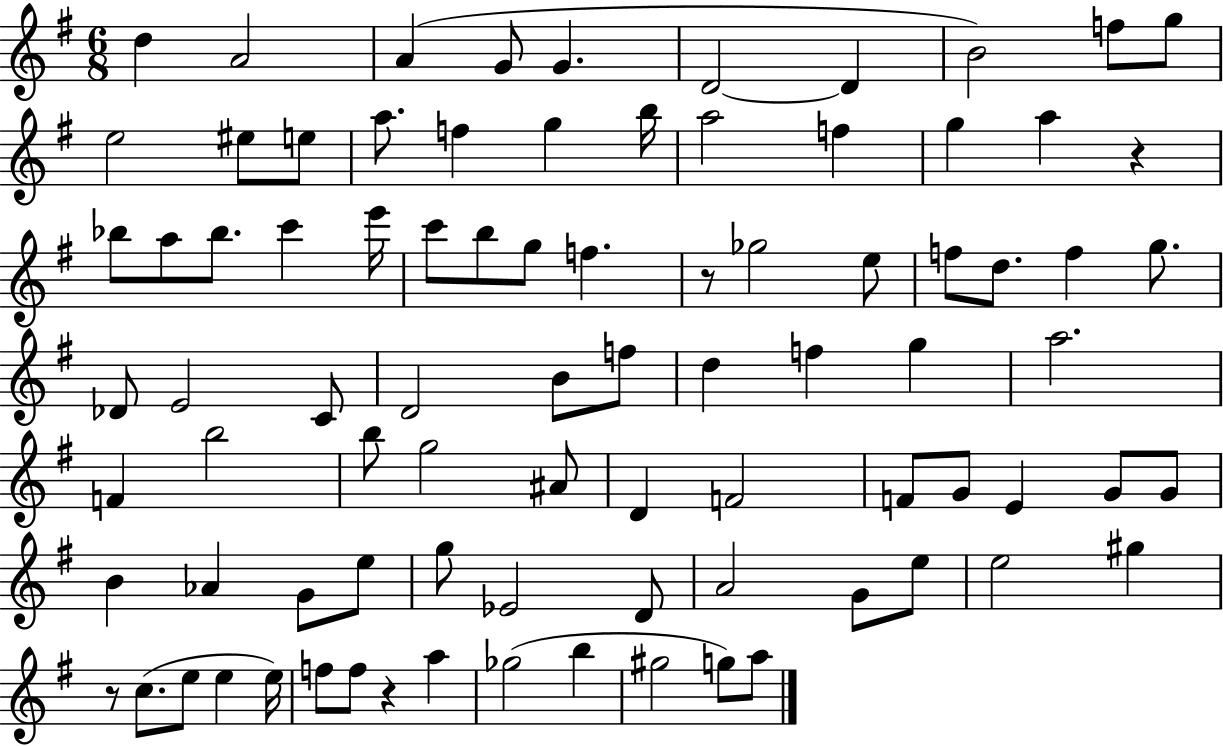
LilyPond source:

{
  \clef treble
  \numericTimeSignature
  \time 6/8
  \key g \major
  d''4 a'2 | a'4( g'8 g'4. | d'2~ d'4 | b'2) f''8 g''8 | \break e''2 eis''8 e''8 | a''8. f''4 g''4 b''16 | a''2 f''4 | g''4 a''4 r4 | \break bes''8 a''8 bes''8. c'''4 e'''16 | c'''8 b''8 g''8 f''4. | r8 ges''2 e''8 | f''8 d''8. f''4 g''8. | \break des'8 e'2 c'8 | d'2 b'8 f''8 | d''4 f''4 g''4 | a''2. | \break f'4 b''2 | b''8 g''2 ais'8 | d'4 f'2 | f'8 g'8 e'4 g'8 g'8 | \break b'4 aes'4 g'8 e''8 | g''8 ees'2 d'8 | a'2 g'8 e''8 | e''2 gis''4 | \break r8 c''8.( e''8 e''4 e''16) | f''8 f''8 r4 a''4 | ges''2( b''4 | gis''2 g''8) a''8 | \break \bar "|."
}